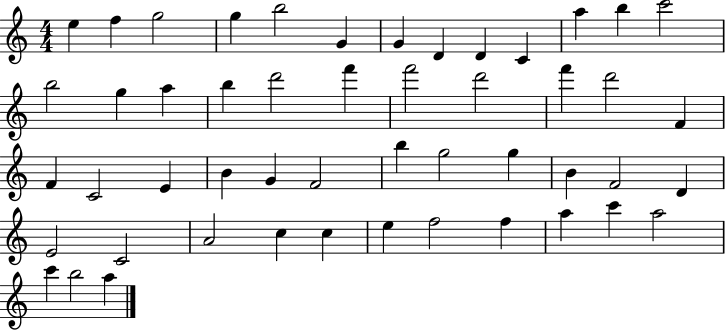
{
  \clef treble
  \numericTimeSignature
  \time 4/4
  \key c \major
  e''4 f''4 g''2 | g''4 b''2 g'4 | g'4 d'4 d'4 c'4 | a''4 b''4 c'''2 | \break b''2 g''4 a''4 | b''4 d'''2 f'''4 | f'''2 d'''2 | f'''4 d'''2 f'4 | \break f'4 c'2 e'4 | b'4 g'4 f'2 | b''4 g''2 g''4 | b'4 f'2 d'4 | \break e'2 c'2 | a'2 c''4 c''4 | e''4 f''2 f''4 | a''4 c'''4 a''2 | \break c'''4 b''2 a''4 | \bar "|."
}